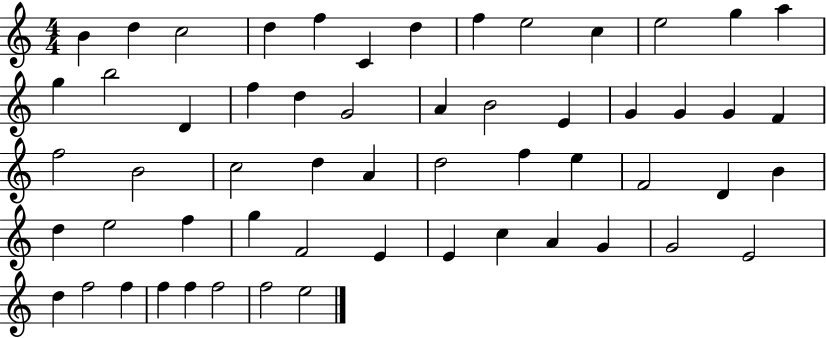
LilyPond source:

{
  \clef treble
  \numericTimeSignature
  \time 4/4
  \key c \major
  b'4 d''4 c''2 | d''4 f''4 c'4 d''4 | f''4 e''2 c''4 | e''2 g''4 a''4 | \break g''4 b''2 d'4 | f''4 d''4 g'2 | a'4 b'2 e'4 | g'4 g'4 g'4 f'4 | \break f''2 b'2 | c''2 d''4 a'4 | d''2 f''4 e''4 | f'2 d'4 b'4 | \break d''4 e''2 f''4 | g''4 f'2 e'4 | e'4 c''4 a'4 g'4 | g'2 e'2 | \break d''4 f''2 f''4 | f''4 f''4 f''2 | f''2 e''2 | \bar "|."
}